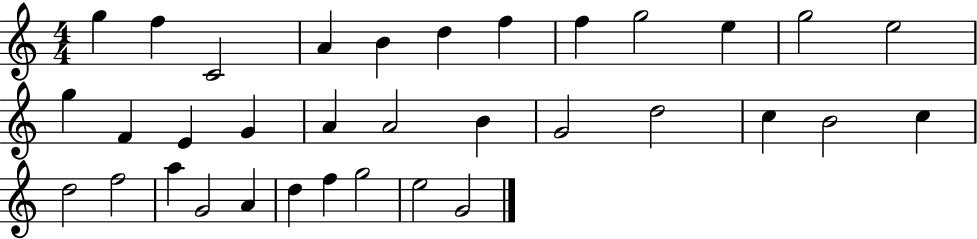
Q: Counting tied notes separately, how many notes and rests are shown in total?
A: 34